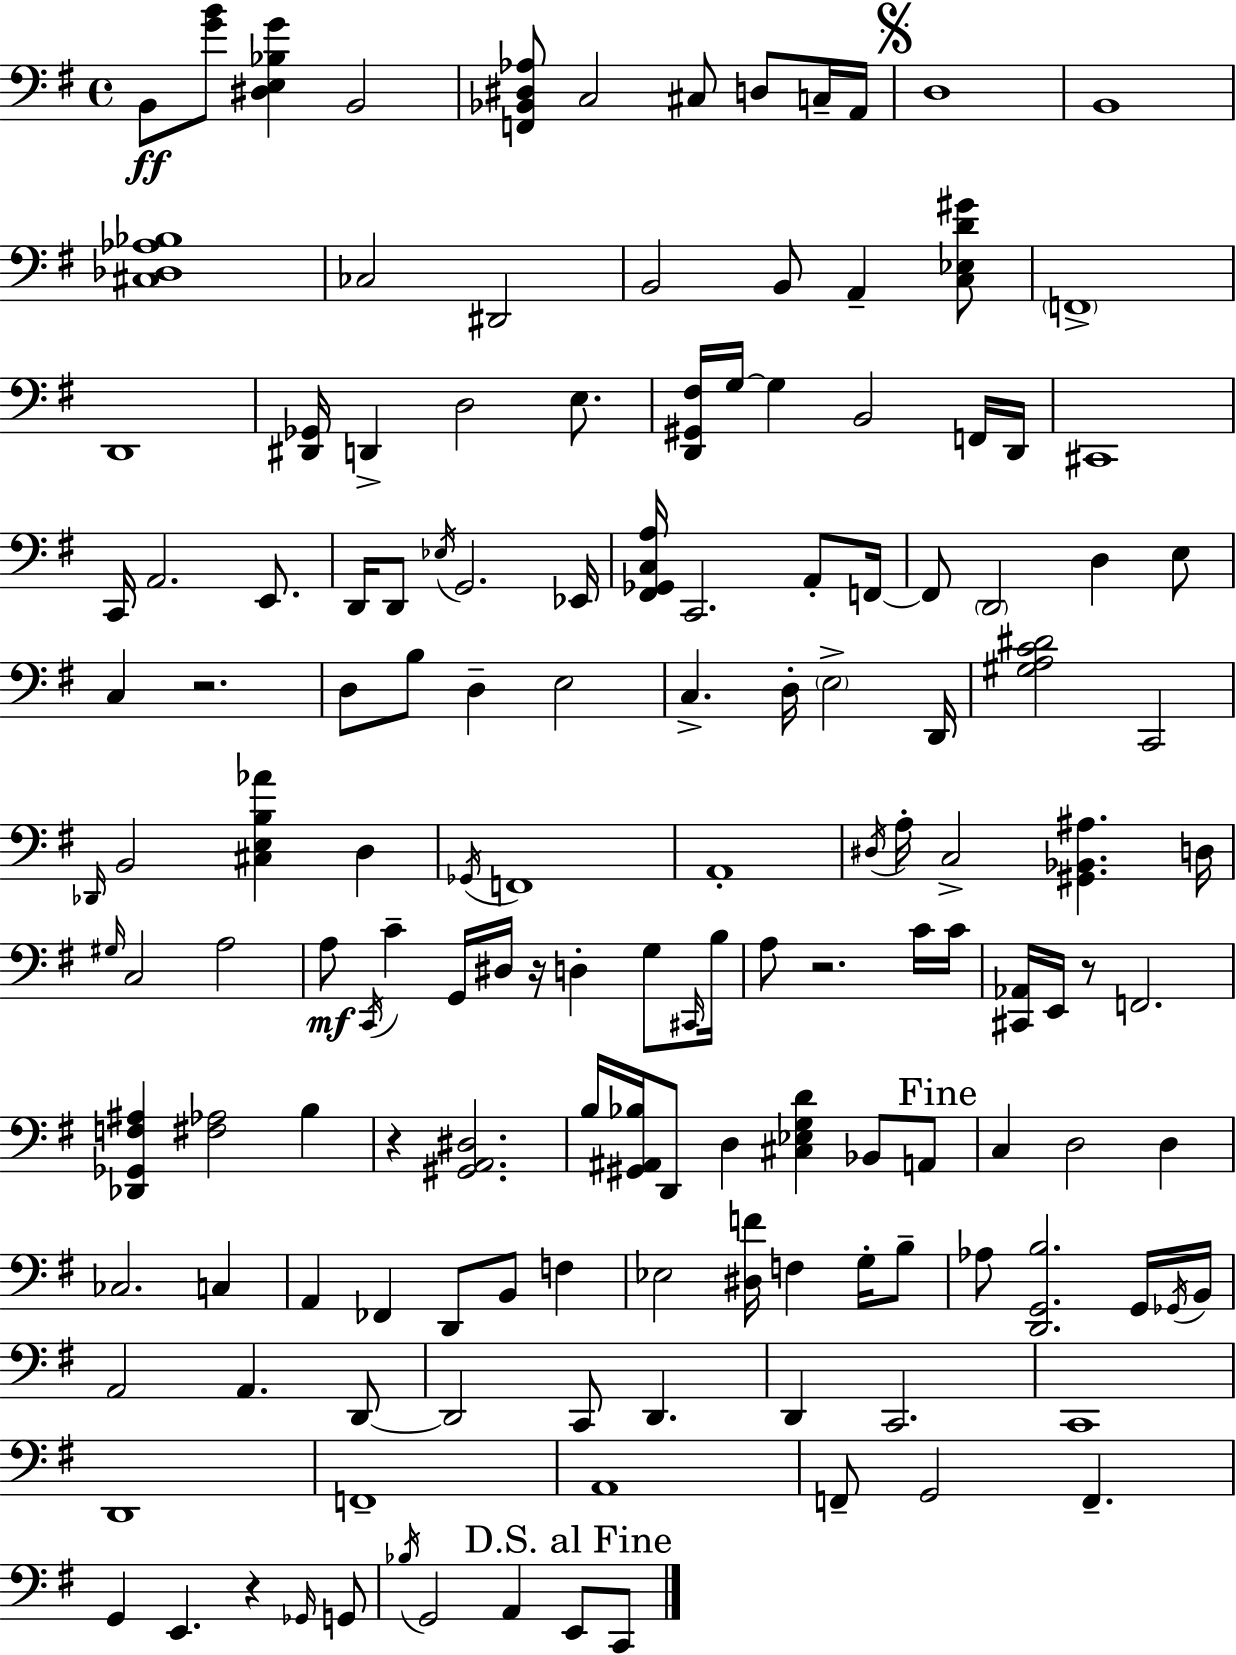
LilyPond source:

{
  \clef bass
  \time 4/4
  \defaultTimeSignature
  \key e \minor
  b,8\ff <g' b'>8 <dis e bes g'>4 b,2 | <f, bes, dis aes>8 c2 cis8 d8 c16-- a,16 | \mark \markup { \musicglyph "scripts.segno" } d1 | b,1 | \break <cis des aes bes>1 | ces2 dis,2 | b,2 b,8 a,4-- <c ees d' gis'>8 | \parenthesize f,1-> | \break d,1 | <dis, ges,>16 d,4-> d2 e8. | <d, gis, fis>16 g16~ g4 b,2 f,16 d,16 | cis,1 | \break c,16 a,2. e,8. | d,16 d,8 \acciaccatura { ees16 } g,2. ees,16 | <fis, ges, c a>16 c,2. a,8-. f,16~ | f,8 \parenthesize d,2 d4 e8 | \break c4 r2. | d8 b8 d4-- e2 | c4.-> d16-. \parenthesize e2-> d,16 | <gis a c' dis'>2 c,2 | \break \grace { des,16 } b,2 <cis e b aes'>4 d4 | \acciaccatura { ges,16 } f,1 | a,1-. | \acciaccatura { dis16 } a16-. c2-> <gis, bes, ais>4. d16 | \break \grace { gis16 } c2 a2 | a8\mf \acciaccatura { c,16 } c'4-- g,16 dis16 r16 d4-. g8 \grace { cis,16 } b16 | a8 r2. c'16 c'16 | <cis, aes,>16 e,16 r8 f,2. | \break <des, ges, f ais>4 <fis aes>2 b4 | r4 <gis, a, dis>2. | b16 <gis, ais, bes>16 d,8 d4 <cis ees g d'>4 bes,8 a,8 | \once \override Score.RehearsalMark.break-visibility = #begin-of-line-invisible \once \override Score.RehearsalMark.self-alignment-X = #RIGHT \mark "Fine" c4 d2 d4 | \break ces2. c4 | a,4 fes,4 d,8 b,8 f4 | ees2 <dis f'>16 f4 g16-. b8-- | aes8 <d, g, b>2. g,16 \acciaccatura { ges,16 } b,16 | \break a,2 a,4. d,8~ | d,2 c,8 d,4. | d,4 c,2. | c,1 | \break d,1 | f,1-- | a,1 | f,8-- g,2 f,4.-- | \break g,4 e,4. r4 \grace { ges,16 } g,8 | \acciaccatura { bes16 } g,2 a,4 e,8 c,8 | \once \override Score.RehearsalMark.break-visibility = #begin-of-line-invisible \once \override Score.RehearsalMark.self-alignment-X = #RIGHT \mark "D.S. al Fine" \bar "|."
}